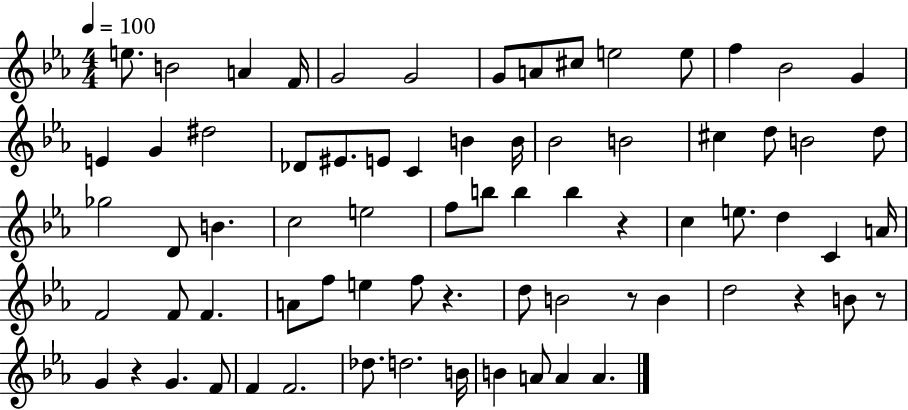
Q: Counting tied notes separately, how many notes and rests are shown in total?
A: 73